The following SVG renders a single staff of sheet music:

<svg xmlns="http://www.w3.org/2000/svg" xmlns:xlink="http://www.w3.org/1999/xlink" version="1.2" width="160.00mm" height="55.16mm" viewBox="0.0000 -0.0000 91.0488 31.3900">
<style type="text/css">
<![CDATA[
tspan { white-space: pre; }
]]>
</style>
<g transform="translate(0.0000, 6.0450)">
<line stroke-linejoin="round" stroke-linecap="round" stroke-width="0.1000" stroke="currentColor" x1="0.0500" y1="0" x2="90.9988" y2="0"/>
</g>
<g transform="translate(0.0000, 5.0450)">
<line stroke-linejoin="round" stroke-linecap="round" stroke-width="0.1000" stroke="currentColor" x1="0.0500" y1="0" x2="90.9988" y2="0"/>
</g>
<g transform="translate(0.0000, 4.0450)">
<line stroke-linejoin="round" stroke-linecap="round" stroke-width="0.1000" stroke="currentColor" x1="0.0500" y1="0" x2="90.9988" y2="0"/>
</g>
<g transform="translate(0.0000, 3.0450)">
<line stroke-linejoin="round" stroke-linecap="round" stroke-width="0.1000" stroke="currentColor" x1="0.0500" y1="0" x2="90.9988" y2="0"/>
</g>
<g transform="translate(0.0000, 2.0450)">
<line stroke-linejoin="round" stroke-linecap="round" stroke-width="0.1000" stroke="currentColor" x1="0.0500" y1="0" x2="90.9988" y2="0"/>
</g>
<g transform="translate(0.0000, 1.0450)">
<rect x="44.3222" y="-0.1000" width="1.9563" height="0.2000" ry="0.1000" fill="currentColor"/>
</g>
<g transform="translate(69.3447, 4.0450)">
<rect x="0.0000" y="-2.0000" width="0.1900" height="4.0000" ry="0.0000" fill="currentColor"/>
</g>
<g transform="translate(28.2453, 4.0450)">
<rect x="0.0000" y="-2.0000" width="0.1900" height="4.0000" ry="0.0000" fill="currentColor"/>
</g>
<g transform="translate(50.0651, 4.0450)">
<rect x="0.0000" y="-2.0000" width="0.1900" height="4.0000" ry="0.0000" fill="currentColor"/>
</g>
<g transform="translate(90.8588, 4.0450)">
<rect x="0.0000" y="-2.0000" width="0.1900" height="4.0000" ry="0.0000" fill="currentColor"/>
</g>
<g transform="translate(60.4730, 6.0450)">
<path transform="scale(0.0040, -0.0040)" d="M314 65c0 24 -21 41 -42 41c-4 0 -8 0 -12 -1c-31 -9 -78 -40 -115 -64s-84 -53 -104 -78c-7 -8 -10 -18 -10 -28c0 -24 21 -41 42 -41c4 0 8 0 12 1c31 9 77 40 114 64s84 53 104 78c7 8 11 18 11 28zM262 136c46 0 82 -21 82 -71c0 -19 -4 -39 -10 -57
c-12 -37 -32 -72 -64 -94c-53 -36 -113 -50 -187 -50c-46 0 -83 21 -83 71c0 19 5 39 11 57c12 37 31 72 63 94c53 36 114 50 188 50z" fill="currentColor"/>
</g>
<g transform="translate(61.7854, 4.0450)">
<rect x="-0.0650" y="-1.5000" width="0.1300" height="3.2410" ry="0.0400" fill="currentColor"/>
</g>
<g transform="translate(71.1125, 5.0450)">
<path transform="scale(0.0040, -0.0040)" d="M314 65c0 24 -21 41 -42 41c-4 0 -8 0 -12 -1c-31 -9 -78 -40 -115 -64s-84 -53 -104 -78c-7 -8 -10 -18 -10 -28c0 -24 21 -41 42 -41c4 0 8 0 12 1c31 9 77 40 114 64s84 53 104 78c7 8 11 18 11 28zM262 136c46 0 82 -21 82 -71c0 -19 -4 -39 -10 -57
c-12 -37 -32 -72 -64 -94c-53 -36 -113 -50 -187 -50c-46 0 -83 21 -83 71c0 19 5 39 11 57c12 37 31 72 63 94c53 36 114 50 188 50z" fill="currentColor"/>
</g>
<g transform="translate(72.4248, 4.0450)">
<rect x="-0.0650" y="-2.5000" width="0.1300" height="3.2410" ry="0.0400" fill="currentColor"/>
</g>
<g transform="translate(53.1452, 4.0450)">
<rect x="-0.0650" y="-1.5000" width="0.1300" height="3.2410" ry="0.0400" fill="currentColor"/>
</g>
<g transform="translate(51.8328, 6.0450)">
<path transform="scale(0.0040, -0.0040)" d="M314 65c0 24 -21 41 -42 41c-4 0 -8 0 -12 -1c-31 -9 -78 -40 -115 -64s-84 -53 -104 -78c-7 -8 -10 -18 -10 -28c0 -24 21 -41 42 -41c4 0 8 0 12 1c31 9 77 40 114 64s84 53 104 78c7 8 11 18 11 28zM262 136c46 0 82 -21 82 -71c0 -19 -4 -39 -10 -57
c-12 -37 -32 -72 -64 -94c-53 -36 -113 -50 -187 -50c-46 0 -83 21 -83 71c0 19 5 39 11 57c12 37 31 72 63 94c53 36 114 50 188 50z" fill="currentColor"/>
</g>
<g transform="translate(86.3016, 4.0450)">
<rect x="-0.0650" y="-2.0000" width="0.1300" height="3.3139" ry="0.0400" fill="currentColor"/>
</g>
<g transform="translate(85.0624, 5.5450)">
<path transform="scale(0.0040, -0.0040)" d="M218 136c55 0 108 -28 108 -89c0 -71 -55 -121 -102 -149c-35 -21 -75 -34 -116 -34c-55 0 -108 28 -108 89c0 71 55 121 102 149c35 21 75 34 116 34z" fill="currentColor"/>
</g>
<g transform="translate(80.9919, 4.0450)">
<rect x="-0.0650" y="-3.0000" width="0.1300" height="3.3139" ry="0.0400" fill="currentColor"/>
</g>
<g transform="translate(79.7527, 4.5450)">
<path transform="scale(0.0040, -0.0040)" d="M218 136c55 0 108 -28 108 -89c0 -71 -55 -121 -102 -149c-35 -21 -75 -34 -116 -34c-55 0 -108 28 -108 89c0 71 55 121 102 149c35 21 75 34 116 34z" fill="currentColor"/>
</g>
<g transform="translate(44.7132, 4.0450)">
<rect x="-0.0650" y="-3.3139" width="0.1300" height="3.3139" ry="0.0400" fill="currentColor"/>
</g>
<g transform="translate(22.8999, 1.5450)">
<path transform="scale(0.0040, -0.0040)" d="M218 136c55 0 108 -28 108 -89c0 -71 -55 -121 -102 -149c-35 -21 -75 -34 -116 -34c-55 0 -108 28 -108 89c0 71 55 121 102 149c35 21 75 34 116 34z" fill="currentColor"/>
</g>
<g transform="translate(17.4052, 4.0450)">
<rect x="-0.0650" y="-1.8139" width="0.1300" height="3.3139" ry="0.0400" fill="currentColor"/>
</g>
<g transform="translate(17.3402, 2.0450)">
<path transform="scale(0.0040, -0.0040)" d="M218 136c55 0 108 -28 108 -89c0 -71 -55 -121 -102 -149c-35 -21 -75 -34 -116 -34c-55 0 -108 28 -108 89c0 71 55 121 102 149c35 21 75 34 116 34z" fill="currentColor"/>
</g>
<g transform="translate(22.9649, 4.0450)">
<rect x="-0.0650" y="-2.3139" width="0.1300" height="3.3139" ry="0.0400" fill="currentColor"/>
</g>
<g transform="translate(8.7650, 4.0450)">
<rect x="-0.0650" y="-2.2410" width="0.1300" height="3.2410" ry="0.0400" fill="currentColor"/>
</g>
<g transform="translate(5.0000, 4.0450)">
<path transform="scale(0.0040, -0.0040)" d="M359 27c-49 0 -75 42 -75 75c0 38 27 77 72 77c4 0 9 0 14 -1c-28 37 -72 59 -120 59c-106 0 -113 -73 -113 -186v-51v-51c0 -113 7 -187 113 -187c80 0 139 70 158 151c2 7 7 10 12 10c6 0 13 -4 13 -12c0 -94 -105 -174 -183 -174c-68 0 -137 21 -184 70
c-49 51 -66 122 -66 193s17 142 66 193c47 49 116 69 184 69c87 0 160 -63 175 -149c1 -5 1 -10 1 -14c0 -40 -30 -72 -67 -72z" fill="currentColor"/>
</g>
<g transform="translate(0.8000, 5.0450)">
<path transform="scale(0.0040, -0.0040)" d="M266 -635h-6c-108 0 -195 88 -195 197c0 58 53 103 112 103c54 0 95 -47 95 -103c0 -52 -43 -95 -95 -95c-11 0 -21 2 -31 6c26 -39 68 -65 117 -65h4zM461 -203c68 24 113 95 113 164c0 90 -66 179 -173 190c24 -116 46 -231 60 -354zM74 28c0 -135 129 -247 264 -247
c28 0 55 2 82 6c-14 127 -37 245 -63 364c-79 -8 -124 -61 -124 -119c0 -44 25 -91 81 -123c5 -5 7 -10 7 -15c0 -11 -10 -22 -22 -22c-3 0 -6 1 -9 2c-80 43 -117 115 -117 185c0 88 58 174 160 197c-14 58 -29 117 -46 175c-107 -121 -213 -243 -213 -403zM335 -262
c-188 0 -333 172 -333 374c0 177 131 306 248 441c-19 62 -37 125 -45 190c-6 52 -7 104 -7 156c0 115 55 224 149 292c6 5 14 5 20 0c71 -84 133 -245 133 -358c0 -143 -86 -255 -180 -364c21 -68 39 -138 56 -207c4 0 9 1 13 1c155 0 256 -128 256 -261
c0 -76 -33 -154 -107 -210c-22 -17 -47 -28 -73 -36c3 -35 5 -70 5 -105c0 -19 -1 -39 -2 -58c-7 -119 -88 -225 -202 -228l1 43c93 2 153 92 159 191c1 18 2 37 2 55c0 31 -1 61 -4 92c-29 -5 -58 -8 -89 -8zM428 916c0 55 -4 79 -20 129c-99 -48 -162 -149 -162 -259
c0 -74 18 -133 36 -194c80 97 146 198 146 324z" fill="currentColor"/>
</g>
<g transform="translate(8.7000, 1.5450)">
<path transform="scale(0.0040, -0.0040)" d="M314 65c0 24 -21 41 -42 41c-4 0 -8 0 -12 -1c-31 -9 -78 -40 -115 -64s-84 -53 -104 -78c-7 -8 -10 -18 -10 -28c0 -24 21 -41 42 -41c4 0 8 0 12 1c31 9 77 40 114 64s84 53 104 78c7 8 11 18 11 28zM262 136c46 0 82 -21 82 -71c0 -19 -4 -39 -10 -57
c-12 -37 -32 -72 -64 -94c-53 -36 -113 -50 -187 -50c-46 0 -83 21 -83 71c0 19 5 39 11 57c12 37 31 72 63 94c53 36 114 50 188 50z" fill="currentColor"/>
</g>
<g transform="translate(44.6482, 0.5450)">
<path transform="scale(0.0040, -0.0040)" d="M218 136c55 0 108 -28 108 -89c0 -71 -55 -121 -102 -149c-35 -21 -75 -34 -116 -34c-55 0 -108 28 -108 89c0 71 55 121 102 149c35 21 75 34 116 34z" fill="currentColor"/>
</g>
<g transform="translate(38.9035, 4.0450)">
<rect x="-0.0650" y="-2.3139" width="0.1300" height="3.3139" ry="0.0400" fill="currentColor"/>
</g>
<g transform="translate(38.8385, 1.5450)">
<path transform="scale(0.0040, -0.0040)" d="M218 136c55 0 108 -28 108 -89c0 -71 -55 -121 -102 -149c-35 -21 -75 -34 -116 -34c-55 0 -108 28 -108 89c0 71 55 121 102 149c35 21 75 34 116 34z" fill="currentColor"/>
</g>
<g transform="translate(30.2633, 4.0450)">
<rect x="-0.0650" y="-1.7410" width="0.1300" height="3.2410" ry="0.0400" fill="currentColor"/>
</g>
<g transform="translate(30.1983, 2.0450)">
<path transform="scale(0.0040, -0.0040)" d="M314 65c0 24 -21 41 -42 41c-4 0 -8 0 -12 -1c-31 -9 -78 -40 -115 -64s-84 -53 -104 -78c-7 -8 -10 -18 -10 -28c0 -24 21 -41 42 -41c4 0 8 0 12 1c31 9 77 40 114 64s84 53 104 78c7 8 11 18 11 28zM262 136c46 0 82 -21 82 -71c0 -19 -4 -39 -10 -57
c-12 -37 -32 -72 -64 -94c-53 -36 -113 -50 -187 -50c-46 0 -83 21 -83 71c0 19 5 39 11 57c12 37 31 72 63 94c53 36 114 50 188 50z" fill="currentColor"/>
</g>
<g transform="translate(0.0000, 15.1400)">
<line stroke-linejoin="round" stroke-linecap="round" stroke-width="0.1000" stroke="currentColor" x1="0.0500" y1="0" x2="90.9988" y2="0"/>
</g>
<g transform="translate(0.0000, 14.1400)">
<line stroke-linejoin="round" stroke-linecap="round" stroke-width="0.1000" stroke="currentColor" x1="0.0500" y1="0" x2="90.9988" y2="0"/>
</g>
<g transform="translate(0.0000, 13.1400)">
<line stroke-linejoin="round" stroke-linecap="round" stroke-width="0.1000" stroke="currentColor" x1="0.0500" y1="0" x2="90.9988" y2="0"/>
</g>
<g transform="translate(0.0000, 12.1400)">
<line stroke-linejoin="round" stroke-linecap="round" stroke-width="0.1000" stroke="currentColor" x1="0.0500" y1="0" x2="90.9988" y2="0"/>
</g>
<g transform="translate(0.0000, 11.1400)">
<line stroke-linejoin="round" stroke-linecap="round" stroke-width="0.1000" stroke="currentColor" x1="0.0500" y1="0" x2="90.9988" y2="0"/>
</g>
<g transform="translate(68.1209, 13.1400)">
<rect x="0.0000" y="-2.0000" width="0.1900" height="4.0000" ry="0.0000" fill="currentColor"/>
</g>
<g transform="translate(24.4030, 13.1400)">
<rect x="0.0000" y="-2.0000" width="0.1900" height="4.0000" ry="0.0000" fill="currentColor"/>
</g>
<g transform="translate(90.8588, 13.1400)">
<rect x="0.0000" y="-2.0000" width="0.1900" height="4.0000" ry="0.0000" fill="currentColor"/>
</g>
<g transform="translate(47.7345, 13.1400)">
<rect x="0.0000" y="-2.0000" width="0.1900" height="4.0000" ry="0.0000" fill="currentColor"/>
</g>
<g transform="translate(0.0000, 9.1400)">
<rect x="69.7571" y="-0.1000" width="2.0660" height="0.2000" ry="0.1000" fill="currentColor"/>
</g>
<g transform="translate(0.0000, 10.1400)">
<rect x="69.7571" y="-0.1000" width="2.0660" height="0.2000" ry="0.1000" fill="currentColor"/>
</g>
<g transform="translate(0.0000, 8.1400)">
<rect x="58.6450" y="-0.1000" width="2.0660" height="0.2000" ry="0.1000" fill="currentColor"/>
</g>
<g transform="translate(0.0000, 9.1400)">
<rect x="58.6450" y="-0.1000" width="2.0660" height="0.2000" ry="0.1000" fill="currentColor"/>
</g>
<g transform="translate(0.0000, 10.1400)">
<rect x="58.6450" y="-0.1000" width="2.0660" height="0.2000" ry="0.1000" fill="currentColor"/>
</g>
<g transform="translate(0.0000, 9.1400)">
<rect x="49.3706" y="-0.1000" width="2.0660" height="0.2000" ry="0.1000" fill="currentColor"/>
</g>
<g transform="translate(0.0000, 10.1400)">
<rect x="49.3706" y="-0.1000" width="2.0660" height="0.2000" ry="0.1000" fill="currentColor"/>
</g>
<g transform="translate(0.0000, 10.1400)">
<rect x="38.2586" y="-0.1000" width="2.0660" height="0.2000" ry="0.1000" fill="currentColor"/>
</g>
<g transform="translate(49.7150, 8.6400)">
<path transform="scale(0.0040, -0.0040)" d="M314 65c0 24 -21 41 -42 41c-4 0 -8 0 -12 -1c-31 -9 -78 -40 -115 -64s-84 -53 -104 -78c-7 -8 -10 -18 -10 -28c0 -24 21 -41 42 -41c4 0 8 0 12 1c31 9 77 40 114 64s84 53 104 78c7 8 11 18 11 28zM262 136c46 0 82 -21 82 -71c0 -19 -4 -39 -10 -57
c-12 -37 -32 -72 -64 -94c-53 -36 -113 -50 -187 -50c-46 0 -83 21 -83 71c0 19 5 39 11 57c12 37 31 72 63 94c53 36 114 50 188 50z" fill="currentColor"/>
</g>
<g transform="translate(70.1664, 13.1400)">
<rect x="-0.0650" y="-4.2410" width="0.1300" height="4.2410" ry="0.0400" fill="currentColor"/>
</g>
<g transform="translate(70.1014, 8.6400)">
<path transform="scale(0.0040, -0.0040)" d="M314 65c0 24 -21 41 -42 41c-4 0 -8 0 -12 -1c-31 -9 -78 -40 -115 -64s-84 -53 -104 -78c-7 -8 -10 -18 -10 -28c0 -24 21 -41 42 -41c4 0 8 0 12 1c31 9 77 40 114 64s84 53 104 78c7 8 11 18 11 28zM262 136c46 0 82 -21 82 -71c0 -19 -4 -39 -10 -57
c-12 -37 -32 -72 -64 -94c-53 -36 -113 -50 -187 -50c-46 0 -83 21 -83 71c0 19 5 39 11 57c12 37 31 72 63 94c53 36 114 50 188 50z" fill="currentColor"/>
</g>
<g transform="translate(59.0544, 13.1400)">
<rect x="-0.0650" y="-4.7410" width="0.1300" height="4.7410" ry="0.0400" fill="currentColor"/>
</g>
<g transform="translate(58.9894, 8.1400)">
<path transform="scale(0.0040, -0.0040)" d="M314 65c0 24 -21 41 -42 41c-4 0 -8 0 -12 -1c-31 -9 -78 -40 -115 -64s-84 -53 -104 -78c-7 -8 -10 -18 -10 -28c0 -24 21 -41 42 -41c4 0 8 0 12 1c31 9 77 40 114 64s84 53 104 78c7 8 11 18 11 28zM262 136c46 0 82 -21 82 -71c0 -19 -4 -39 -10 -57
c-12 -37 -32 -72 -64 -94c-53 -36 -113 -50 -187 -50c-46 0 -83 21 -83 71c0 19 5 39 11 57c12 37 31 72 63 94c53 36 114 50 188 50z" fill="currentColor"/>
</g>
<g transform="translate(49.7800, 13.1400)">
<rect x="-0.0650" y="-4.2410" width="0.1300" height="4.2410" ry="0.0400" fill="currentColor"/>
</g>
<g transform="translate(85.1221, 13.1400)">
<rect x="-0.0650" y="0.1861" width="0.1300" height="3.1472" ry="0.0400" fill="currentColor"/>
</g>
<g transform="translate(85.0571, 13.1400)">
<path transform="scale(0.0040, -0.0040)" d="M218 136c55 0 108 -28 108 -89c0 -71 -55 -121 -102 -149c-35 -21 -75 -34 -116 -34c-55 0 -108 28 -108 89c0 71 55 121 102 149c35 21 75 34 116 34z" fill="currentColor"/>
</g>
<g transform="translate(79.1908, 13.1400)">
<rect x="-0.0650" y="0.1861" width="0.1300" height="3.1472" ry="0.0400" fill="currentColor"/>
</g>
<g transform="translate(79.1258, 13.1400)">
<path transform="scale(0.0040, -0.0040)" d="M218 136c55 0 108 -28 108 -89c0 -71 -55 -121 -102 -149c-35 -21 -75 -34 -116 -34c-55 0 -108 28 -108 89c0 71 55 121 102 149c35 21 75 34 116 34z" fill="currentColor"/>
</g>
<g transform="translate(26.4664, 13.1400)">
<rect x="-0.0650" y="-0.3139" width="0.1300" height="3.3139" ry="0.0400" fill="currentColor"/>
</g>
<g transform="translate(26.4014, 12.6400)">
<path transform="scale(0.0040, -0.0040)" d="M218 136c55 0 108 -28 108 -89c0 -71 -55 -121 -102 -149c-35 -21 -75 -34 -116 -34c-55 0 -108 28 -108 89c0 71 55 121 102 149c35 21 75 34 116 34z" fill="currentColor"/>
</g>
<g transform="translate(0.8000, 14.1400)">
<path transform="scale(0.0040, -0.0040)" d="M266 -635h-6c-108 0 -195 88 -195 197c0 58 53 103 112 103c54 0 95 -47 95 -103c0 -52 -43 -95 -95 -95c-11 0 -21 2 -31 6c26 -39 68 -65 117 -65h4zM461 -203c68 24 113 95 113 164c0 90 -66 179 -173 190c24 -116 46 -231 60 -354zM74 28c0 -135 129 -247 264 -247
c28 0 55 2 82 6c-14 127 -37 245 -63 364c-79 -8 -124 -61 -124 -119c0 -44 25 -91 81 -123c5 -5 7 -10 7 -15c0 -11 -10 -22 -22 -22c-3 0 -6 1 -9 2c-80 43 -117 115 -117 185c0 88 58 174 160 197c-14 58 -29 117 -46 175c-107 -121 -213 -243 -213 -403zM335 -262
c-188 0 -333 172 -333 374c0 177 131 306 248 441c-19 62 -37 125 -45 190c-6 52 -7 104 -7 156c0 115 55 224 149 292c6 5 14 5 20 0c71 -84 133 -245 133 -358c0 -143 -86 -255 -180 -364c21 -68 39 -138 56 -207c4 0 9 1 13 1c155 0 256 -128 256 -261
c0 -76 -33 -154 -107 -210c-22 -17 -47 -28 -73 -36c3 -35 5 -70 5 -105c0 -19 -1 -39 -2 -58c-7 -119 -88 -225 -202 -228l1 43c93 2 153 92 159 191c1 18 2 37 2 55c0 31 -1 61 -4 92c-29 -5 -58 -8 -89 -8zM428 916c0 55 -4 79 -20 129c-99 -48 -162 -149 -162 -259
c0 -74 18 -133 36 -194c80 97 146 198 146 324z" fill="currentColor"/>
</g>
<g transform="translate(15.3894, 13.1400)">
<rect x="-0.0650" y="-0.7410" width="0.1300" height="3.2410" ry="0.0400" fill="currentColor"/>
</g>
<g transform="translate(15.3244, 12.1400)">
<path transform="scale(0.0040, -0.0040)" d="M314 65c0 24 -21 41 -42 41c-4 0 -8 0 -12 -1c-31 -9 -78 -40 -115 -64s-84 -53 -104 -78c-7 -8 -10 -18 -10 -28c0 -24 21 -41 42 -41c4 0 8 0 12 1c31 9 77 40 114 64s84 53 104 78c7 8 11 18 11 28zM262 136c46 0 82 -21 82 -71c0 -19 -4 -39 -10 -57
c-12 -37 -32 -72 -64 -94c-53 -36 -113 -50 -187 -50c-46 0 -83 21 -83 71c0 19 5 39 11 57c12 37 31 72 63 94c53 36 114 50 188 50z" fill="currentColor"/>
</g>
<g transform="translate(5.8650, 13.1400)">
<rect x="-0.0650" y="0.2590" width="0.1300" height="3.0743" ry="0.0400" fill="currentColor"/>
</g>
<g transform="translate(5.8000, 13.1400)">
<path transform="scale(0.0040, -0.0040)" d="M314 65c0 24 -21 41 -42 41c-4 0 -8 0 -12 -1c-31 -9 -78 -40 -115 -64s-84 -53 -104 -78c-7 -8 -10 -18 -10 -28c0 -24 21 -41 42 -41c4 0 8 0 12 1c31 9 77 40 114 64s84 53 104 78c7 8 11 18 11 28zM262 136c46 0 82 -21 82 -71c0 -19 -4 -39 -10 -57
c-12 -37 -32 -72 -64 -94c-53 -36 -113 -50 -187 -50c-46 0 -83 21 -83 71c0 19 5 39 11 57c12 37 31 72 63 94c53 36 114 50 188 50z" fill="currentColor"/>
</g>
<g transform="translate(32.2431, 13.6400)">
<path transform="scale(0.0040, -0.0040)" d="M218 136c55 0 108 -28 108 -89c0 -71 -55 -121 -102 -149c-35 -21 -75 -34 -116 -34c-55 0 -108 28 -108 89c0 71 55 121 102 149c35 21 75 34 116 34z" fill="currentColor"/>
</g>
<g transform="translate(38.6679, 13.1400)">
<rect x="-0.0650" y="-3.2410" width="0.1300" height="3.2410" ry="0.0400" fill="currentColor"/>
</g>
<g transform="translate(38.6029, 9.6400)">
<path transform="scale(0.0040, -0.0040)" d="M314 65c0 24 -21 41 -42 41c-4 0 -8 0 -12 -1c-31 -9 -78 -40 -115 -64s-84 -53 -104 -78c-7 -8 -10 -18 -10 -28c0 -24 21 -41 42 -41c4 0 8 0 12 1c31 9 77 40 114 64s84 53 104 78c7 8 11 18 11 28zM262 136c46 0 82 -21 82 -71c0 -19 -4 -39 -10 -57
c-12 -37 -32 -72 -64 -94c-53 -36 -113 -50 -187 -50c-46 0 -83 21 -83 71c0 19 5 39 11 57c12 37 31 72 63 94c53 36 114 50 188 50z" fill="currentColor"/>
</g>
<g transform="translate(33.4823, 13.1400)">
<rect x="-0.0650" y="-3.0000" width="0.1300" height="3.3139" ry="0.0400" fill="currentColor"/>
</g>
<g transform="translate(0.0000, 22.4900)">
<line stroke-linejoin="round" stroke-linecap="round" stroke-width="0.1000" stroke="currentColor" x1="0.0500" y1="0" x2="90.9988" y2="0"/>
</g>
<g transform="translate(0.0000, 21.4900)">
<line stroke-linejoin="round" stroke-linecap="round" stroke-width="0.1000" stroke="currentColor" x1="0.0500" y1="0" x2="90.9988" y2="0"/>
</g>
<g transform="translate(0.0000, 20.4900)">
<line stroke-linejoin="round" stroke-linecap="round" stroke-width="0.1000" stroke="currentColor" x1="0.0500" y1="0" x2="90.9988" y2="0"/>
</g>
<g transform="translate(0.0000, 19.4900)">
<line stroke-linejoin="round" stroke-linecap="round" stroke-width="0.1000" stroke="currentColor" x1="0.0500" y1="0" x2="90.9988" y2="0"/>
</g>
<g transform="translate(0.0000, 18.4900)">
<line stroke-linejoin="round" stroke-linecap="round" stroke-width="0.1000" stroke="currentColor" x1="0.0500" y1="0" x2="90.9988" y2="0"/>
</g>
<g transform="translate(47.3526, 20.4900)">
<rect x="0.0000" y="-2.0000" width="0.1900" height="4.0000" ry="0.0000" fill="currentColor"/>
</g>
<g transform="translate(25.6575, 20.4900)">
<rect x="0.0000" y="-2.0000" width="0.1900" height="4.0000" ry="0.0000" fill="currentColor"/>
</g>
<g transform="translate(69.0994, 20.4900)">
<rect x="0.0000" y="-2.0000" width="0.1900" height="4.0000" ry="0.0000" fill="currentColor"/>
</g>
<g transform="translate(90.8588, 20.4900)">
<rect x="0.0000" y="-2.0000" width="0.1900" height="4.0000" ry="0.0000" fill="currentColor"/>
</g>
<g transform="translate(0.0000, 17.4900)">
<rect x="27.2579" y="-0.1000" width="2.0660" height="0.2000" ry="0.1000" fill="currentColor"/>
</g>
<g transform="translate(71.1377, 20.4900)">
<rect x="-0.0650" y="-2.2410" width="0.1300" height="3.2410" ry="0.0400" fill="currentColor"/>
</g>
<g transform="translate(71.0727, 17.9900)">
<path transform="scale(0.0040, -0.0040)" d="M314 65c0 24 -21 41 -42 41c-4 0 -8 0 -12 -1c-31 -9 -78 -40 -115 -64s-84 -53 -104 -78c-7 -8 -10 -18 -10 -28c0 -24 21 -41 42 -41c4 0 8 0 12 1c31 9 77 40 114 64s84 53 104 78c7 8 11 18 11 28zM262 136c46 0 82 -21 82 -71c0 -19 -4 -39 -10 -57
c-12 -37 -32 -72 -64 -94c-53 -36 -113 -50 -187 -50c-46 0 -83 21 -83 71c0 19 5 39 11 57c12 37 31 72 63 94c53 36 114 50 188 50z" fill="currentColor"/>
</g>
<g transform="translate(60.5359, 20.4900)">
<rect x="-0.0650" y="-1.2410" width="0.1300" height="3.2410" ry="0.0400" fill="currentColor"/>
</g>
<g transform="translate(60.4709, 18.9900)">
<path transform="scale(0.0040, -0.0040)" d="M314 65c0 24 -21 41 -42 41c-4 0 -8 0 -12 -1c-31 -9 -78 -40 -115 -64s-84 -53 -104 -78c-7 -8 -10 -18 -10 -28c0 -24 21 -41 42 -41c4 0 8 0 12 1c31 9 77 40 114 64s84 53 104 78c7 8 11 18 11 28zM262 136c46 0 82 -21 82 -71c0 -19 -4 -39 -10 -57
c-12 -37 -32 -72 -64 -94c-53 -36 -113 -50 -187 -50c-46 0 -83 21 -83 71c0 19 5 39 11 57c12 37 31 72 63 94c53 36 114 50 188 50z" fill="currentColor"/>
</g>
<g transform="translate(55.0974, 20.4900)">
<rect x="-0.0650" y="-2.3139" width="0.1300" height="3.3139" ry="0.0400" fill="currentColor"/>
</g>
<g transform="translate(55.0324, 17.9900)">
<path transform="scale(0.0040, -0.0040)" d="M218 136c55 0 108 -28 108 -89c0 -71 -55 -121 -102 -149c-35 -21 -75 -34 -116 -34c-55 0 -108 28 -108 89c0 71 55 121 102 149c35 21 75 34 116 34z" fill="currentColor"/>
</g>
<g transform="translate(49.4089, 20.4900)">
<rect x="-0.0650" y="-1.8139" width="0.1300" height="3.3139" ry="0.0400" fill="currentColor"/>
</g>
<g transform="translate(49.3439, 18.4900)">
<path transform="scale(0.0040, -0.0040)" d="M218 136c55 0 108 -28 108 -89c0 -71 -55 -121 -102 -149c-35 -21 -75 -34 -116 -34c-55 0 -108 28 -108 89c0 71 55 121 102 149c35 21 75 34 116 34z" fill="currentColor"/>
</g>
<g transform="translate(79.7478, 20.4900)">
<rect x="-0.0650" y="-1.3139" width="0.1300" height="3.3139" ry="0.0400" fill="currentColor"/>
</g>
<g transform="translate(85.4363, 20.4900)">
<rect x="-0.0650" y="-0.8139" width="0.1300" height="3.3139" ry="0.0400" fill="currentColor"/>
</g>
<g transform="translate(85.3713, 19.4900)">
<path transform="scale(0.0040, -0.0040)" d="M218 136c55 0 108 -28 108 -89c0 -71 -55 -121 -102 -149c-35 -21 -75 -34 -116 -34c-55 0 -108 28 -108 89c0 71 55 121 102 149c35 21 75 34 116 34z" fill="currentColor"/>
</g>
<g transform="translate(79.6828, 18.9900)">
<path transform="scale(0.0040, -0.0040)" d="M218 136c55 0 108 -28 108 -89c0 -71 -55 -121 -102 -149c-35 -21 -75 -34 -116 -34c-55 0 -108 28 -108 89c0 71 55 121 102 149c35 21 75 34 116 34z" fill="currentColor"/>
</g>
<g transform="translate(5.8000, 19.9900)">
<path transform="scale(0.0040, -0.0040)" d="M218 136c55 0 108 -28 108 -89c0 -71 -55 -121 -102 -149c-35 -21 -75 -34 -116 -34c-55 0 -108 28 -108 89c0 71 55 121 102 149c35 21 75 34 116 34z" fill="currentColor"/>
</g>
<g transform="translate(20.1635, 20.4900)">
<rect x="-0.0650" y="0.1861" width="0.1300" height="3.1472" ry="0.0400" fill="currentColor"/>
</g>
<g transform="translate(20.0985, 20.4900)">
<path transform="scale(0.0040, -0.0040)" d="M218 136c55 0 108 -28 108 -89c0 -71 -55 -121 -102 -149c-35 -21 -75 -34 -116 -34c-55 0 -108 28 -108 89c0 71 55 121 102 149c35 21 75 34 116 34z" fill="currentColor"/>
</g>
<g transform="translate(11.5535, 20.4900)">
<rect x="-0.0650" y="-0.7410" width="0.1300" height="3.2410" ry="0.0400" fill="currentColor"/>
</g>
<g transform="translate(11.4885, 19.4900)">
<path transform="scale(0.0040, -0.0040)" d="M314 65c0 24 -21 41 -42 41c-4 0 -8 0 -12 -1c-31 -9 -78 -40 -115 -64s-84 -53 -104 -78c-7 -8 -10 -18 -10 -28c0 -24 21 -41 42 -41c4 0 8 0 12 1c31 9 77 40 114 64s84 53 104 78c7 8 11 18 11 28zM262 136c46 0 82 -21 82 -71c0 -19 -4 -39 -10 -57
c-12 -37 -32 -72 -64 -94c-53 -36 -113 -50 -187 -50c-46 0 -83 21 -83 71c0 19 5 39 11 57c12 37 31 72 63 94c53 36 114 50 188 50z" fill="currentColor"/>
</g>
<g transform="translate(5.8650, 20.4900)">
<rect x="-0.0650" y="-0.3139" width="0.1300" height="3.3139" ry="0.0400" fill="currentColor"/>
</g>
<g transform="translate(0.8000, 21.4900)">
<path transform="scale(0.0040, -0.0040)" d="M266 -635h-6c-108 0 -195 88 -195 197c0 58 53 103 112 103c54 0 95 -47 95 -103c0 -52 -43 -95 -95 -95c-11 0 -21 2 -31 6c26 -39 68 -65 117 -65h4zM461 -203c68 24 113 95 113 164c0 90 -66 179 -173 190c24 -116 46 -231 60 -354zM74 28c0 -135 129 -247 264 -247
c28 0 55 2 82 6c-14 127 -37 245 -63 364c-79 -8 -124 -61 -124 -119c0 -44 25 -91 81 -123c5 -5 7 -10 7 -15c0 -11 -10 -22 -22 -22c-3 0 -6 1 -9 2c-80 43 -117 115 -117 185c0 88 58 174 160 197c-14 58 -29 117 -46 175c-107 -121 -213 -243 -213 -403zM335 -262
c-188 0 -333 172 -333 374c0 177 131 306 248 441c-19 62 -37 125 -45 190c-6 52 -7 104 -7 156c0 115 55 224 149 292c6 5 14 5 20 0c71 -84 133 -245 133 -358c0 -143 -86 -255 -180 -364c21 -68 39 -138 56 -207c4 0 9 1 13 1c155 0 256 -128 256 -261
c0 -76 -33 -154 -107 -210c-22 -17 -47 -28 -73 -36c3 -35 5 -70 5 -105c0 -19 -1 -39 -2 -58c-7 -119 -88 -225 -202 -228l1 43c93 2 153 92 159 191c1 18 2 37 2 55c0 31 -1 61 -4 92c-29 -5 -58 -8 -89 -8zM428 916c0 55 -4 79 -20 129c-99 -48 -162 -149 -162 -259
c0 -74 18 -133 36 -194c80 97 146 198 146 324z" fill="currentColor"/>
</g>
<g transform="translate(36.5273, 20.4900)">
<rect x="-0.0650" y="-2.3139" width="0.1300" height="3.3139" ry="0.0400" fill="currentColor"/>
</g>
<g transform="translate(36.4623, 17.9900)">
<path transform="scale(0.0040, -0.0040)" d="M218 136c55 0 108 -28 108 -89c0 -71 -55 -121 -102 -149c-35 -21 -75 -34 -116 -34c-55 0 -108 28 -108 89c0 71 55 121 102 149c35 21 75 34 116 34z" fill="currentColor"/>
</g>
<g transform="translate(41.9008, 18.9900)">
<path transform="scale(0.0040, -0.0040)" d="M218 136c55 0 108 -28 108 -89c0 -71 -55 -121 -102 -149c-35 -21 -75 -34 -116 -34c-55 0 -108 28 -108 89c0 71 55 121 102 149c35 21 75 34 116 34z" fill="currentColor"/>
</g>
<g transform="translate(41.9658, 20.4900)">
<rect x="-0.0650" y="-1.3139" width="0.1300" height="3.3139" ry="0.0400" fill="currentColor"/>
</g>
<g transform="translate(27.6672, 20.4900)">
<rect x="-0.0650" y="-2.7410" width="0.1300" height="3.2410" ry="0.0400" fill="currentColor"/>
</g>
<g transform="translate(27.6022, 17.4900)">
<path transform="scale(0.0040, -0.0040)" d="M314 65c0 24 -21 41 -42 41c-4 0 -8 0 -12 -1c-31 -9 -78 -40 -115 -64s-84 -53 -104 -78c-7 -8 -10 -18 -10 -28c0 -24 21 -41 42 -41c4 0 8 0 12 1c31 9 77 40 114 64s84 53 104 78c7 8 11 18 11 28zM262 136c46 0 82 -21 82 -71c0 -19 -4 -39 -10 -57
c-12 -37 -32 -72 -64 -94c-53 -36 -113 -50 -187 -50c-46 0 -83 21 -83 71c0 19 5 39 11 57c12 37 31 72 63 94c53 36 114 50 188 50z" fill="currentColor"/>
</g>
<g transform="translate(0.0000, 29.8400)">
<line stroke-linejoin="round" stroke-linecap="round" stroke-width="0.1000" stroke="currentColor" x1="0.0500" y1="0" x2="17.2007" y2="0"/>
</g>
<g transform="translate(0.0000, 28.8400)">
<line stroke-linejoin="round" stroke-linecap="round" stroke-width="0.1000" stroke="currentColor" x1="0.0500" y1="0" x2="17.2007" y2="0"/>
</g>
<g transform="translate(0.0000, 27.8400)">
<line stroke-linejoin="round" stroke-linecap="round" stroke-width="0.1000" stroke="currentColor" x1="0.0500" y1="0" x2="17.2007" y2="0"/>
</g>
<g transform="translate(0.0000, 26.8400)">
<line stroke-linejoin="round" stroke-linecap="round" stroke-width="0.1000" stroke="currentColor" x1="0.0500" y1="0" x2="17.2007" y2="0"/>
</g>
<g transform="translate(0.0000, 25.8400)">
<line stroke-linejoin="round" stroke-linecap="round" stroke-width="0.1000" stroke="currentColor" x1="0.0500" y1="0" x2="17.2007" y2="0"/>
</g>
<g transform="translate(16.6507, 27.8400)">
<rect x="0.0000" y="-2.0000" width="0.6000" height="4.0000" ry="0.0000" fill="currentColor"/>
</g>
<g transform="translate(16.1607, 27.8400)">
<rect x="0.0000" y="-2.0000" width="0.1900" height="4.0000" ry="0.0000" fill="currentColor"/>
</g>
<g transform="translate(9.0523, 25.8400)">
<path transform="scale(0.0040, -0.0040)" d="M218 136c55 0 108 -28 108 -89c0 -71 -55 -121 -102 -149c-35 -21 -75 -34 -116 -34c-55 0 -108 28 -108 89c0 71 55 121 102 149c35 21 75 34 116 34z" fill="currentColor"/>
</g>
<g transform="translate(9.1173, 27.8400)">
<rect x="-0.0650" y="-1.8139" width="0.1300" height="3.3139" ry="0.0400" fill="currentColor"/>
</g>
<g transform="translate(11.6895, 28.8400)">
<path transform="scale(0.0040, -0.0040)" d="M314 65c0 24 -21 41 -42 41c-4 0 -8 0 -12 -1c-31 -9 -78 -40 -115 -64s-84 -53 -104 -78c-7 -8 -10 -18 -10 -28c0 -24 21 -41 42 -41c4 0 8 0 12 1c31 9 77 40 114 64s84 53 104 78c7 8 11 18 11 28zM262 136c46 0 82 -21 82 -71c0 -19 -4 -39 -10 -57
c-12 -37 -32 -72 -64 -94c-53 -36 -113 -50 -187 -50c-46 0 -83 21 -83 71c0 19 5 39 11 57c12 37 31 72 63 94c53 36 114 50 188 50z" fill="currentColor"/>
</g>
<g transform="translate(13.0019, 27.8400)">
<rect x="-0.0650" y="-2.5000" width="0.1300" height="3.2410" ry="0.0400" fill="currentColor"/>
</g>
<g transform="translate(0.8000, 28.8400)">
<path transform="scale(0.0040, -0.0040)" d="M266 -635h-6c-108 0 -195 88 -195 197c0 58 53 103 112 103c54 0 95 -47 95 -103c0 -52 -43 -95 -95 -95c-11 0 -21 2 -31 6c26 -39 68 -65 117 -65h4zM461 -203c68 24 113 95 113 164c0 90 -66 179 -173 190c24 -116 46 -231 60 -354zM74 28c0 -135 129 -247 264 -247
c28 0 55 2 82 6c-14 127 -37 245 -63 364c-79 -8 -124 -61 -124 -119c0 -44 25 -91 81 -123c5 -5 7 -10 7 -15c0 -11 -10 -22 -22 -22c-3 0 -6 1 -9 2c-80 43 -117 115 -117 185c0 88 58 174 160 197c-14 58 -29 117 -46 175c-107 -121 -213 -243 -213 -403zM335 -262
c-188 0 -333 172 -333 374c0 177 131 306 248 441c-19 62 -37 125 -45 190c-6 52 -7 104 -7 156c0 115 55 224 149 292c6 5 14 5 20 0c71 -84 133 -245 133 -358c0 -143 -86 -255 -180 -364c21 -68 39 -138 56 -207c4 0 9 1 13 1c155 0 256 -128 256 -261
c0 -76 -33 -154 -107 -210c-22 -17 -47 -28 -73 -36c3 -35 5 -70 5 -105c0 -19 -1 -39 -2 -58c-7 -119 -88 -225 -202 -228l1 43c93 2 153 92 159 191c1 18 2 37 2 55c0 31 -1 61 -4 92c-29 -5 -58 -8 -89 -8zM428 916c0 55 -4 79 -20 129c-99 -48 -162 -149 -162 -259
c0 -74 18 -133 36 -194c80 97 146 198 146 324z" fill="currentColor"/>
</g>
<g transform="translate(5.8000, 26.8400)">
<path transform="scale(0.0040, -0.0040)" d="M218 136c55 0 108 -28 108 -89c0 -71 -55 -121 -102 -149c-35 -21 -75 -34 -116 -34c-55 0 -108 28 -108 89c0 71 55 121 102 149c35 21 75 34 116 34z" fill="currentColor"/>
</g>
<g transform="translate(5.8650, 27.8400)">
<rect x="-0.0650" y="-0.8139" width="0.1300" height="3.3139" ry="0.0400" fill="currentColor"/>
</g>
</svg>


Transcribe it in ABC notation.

X:1
T:
M:C
L:1/8
K:C
g4 f2 g2 | f4 g2 b2 | E4 E4 | G4 A2 F2 |
B4 d4 | c2 A2 b4 | d'4 e'4 | d'4 B2 B2 |
c2 d4 B2 | a4 g2 e2 | f2 g2 e4 | g4 e2 d2 |
d2 f2 G4 |]